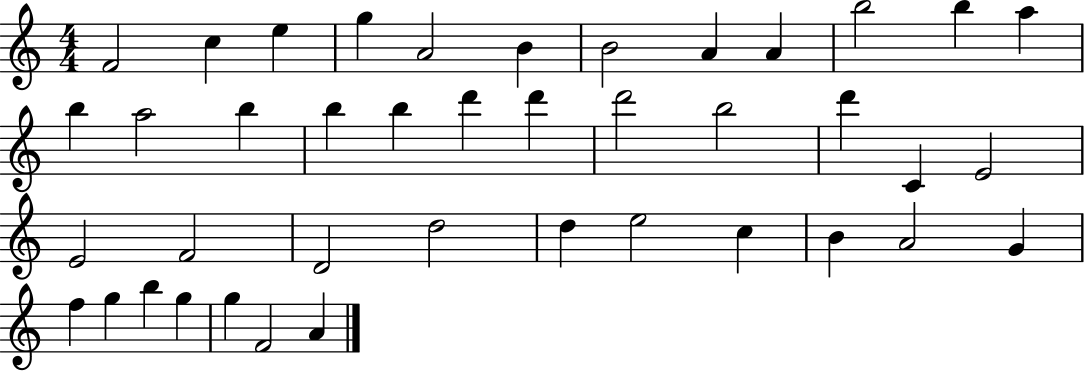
{
  \clef treble
  \numericTimeSignature
  \time 4/4
  \key c \major
  f'2 c''4 e''4 | g''4 a'2 b'4 | b'2 a'4 a'4 | b''2 b''4 a''4 | \break b''4 a''2 b''4 | b''4 b''4 d'''4 d'''4 | d'''2 b''2 | d'''4 c'4 e'2 | \break e'2 f'2 | d'2 d''2 | d''4 e''2 c''4 | b'4 a'2 g'4 | \break f''4 g''4 b''4 g''4 | g''4 f'2 a'4 | \bar "|."
}